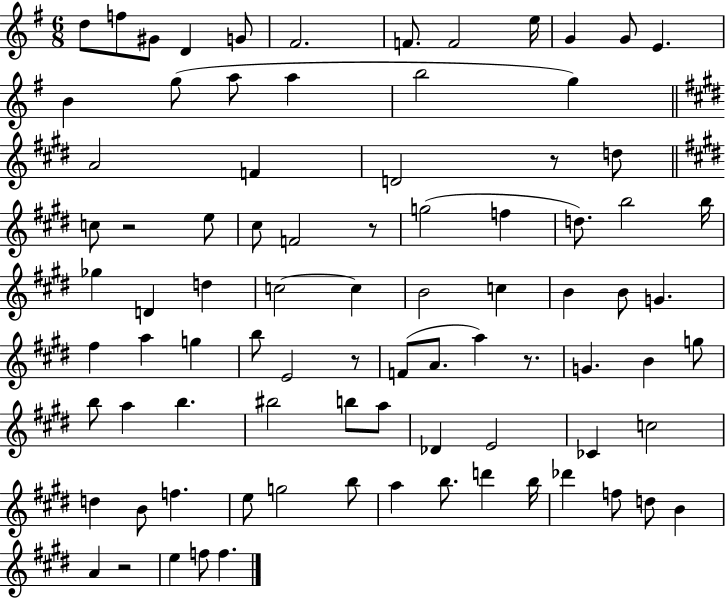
X:1
T:
M:6/8
L:1/8
K:G
d =f ^G D2 =G | F6 | =F3/2 =F4 e/2 | G2 G E3 |
B2 (g a a2 | b4 g2) ||
K:E
A4 =F2 | =D4 z =d ||
K:E
=c z4 e | c =F4 z | (=g4 =f2 | =d3/2) b4 b/2 |
_g2 =D2 =d2 | =c4- =c2 | B4 =c2 | B2 B =G3 |
f2 a2 =g2 | b E4 z | (=F A3/2 a2) z3/2 | =G3 B2 =g |
b a2 b3 | ^b4 =b a | _D2 E4 | _C2 =c4 |
=d2 B =f3 | e =g4 b | a2 b3/2 =d'2 b/2 | _d'2 =f =d B2 |
A2 z4 | e2 =f =f3 |]